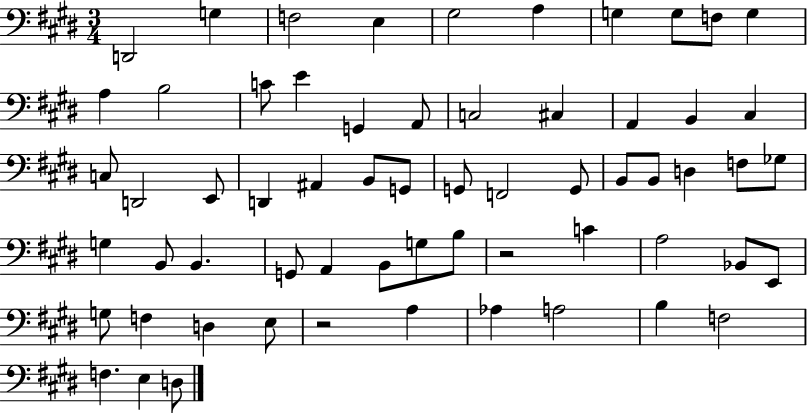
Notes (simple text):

D2/h G3/q F3/h E3/q G#3/h A3/q G3/q G3/e F3/e G3/q A3/q B3/h C4/e E4/q G2/q A2/e C3/h C#3/q A2/q B2/q C#3/q C3/e D2/h E2/e D2/q A#2/q B2/e G2/e G2/e F2/h G2/e B2/e B2/e D3/q F3/e Gb3/e G3/q B2/e B2/q. G2/e A2/q B2/e G3/e B3/e R/h C4/q A3/h Bb2/e E2/e G3/e F3/q D3/q E3/e R/h A3/q Ab3/q A3/h B3/q F3/h F3/q. E3/q D3/e